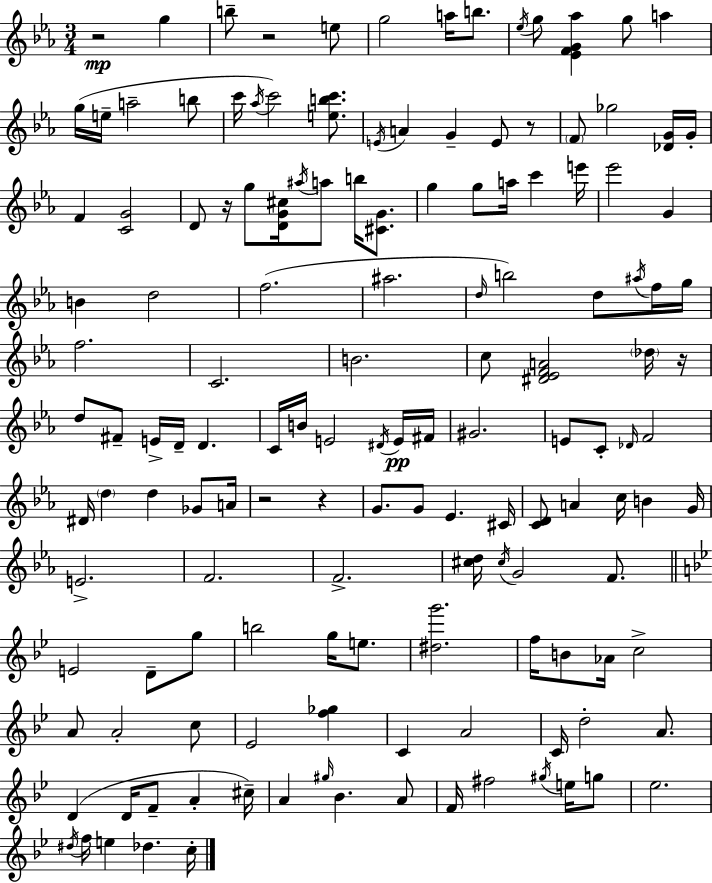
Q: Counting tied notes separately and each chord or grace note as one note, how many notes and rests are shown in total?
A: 144